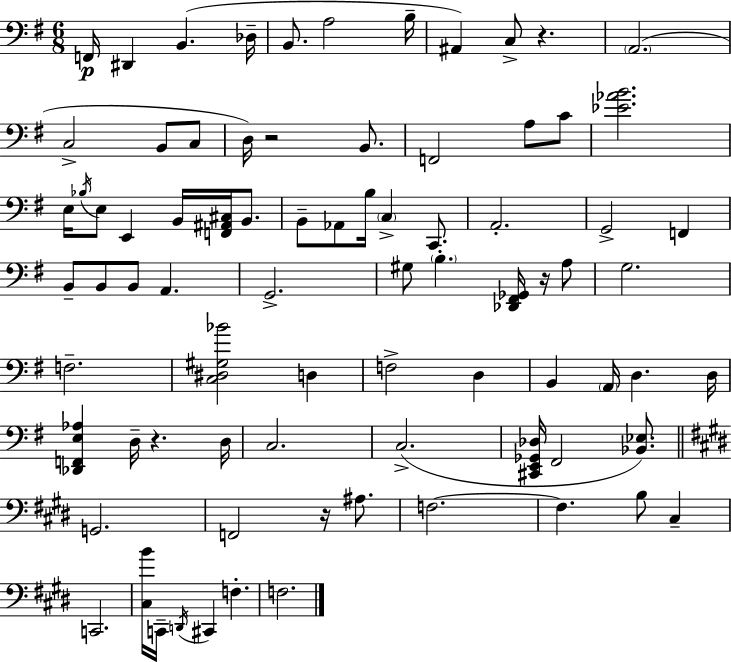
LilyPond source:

{
  \clef bass
  \numericTimeSignature
  \time 6/8
  \key g \major
  f,16\p dis,4 b,4.( des16-- | b,8. a2 b16-- | ais,4) c8-> r4. | \parenthesize a,2.( | \break c2-> b,8 c8 | d16) r2 b,8. | f,2 a8 c'8 | <ees' aes' b'>2. | \break e16 \acciaccatura { bes16 } e8 e,4 b,16 <f, ais, cis>16 b,8. | b,8-- aes,8 b16 \parenthesize c4-> c,8. | a,2.-. | g,2-> f,4 | \break b,8-- b,8 b,8 a,4. | g,2.-> | gis8 \parenthesize b4.-. <des, fis, ges,>16 r16 a8 | g2. | \break f2.-- | <c dis gis bes'>2 d4 | f2-> d4 | b,4 \parenthesize a,16 d4. d16 | \break <des, f, e aes>4 d16-- r4. d16 | c2. | c2.->( | <cis, e, ges, des>16 fis,2 <bes, ees>8.) | \break \bar "||" \break \key e \major g,2. | f,2 r16 ais8. | f2.~ | f4. b8 cis4-- | \break c,2. | <cis b'>16 c,16-- \acciaccatura { d,16 } cis,4 f4.-. | f2. | \bar "|."
}